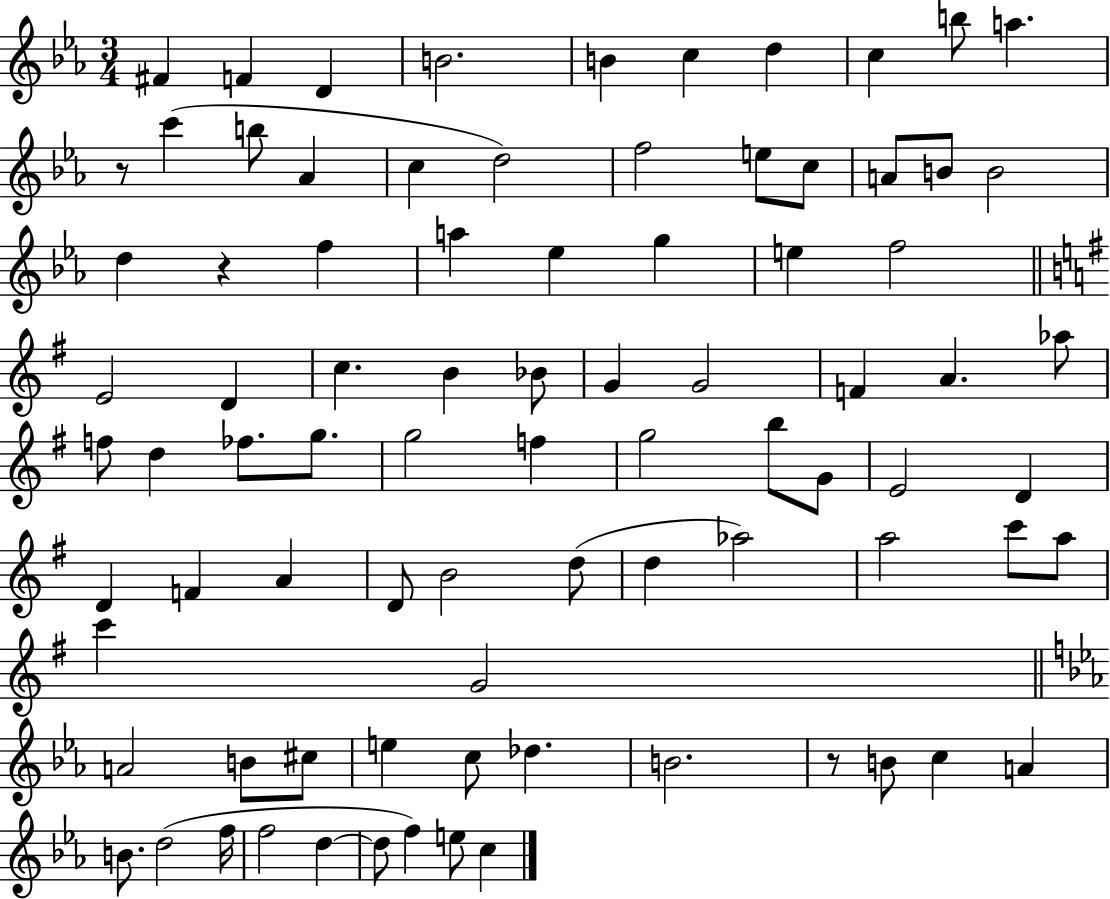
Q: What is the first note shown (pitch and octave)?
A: F#4